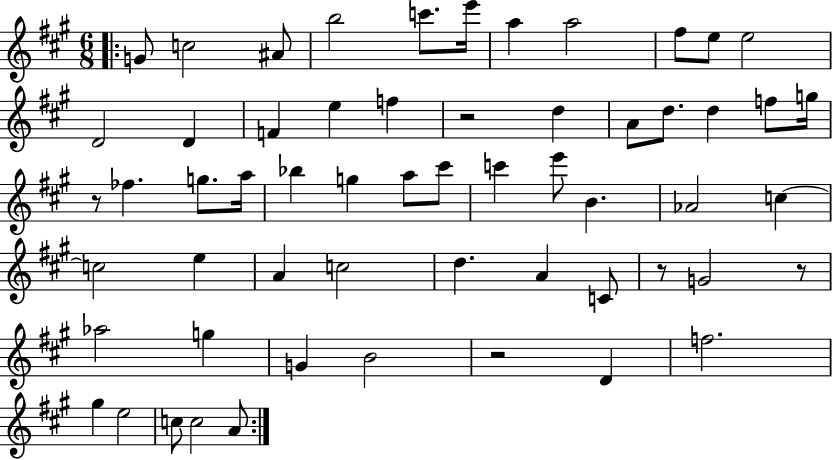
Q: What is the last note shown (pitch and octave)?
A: A4